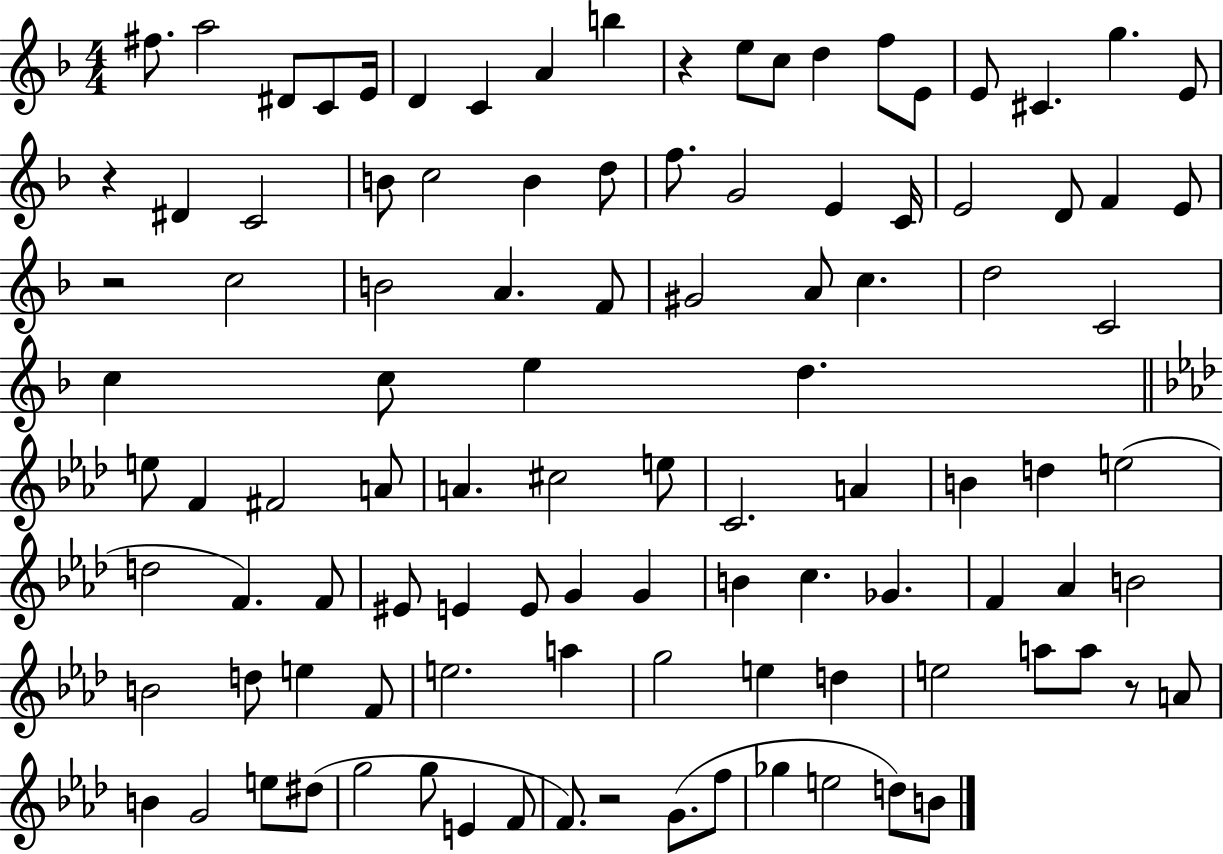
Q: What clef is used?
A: treble